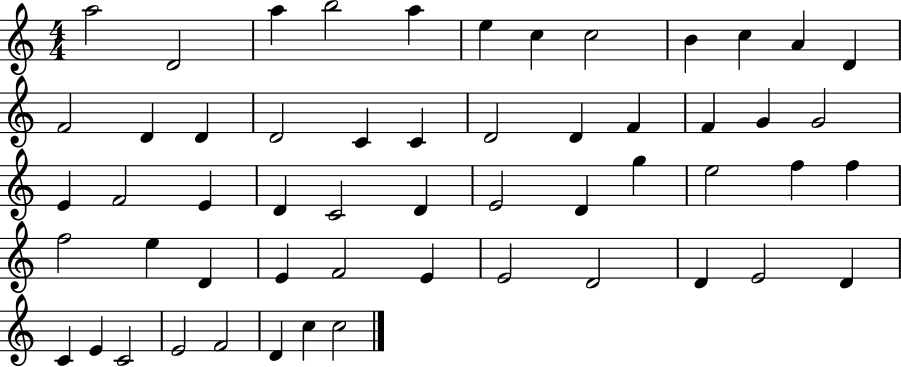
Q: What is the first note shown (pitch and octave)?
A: A5